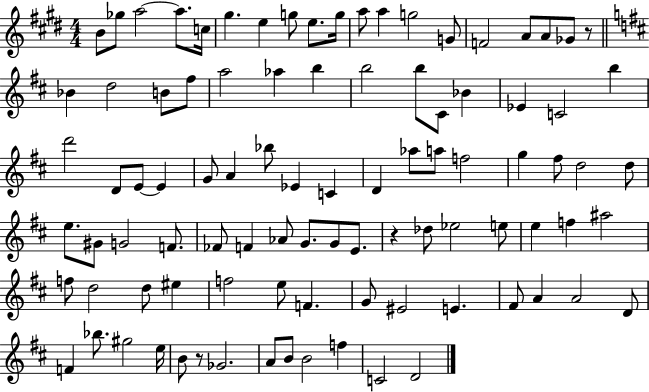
X:1
T:
M:4/4
L:1/8
K:E
B _g a4- a3/2 =c/2 | g3 e2 =g e3/2 =g/2 | a a2 =g4 =G | =F4 A A _G z ||
K:D
_B2 d4 =B f | a4 _a2 b2 | b4 b C _B2 | _E2 =C4 b2 |
d'4 D E- E2 | G A2 _b _E2 =C2 | D2 _a =a =f4 | g2 f d4 d |
e3/2 ^G =G4 =F3/2 | _F =F2 _A G3/2 G E3/2 | z2 _d _e4 =e | e2 =f2 ^a4 |
=f d4 d ^e2 | =f4 e =F3 | G ^E4 =E3 | F A2 A4 D |
=F2 _b3/2 ^g4 e/2 | B z _G6 | A B B4 =f2 | =C4 D4 |]